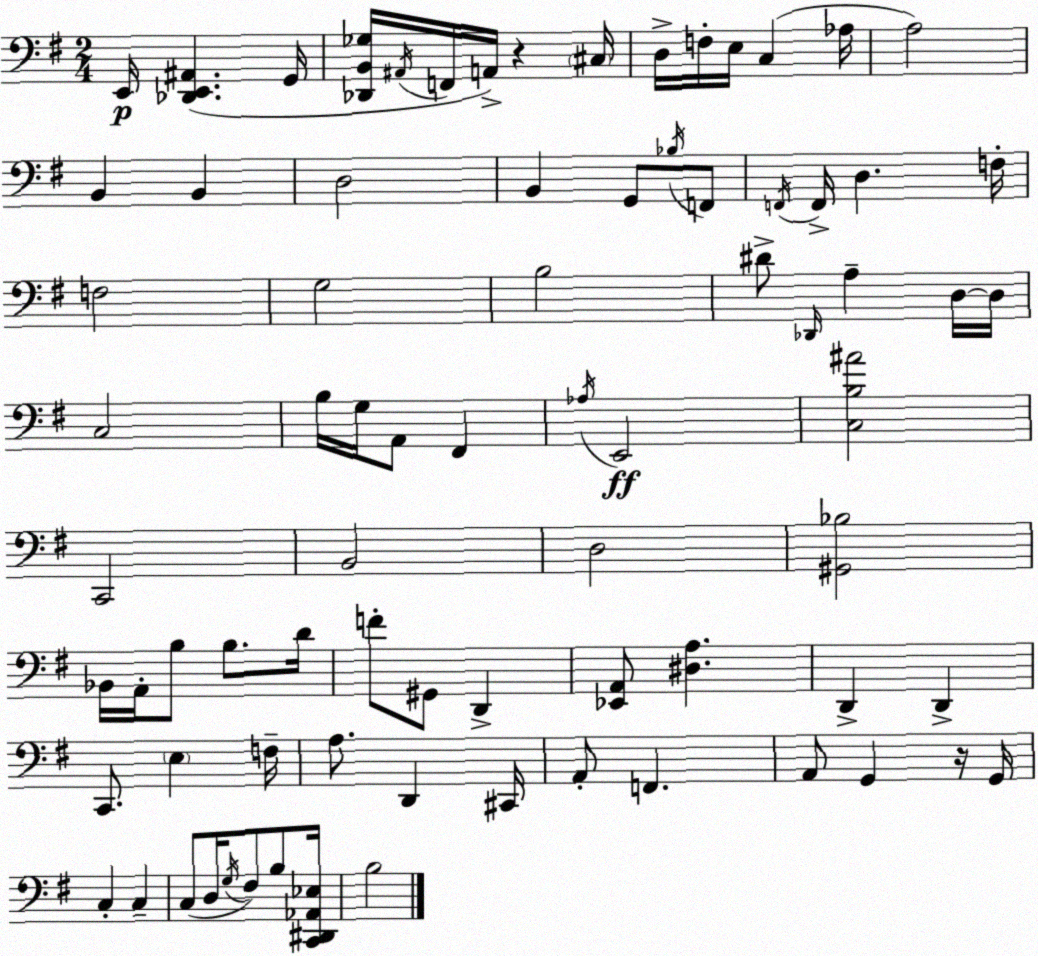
X:1
T:
M:2/4
L:1/8
K:G clef=bass
!p!E,,/2 ([_D,,E,,^A,,]3 G,,/2 | [_D,,B,,_G,]/2 {/^A,,/2} =F,,/2 !accent!=A,,/2) z2 ^C,/2 | !accent!D,/2 .=F,/2 E,/2 (C,2 _A,/2 | A,4) |
B,,2 B,,2 | D,4 | B,,2 G,, {/_B,/2} =F,, | {/=F,,/2} !accent!=F,,/2 D,3 .=F,/2 |
=F,4 | G,4 | B,4 | !accent!^D {_D,,/2} !tenuto!A,2 =D,/2- =D,/2 |
C,4 | B,/2 G,/2 A,, F,,2 | {/_A,/2} !ff!E,,4 | [C,B,^A]4 |
C,,4 | B,,4 | D,4 | [^G,,_B,]4 |
_B,,/2 .A,,/2 =B, =B,3/2 D/2 | .=F ^G,, !accent!D,,2 | [_E,,A,,] [^D,A,]3 | !accent!D,,2 !accent!D,,2 |
C,,3/2 E,2 !tenuto!=F,/2 | A,3/2 D,,2 ^C,,/2 | .A,, =F,,3 | A,, G,,2 z/2 G,,/2 |
.C,2 !tenuto!C,2 | (C, D,/2 {/G,/2} F,) B, [C,,^D,,_A,,_E,]/2 | B,4 |]